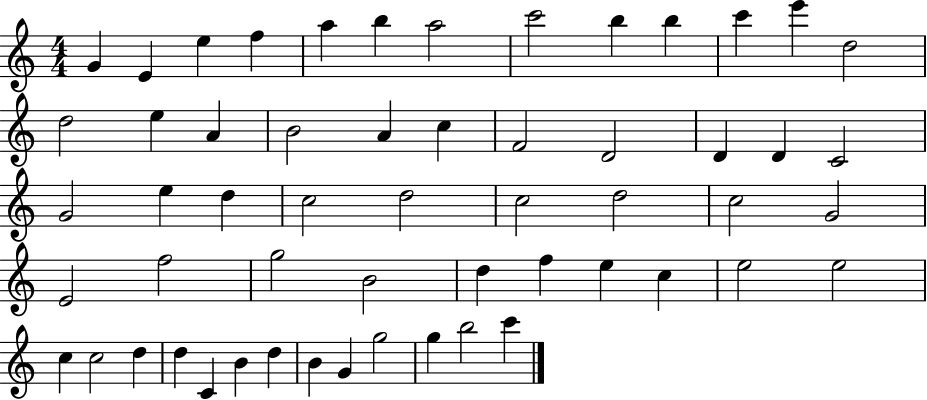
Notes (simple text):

G4/q E4/q E5/q F5/q A5/q B5/q A5/h C6/h B5/q B5/q C6/q E6/q D5/h D5/h E5/q A4/q B4/h A4/q C5/q F4/h D4/h D4/q D4/q C4/h G4/h E5/q D5/q C5/h D5/h C5/h D5/h C5/h G4/h E4/h F5/h G5/h B4/h D5/q F5/q E5/q C5/q E5/h E5/h C5/q C5/h D5/q D5/q C4/q B4/q D5/q B4/q G4/q G5/h G5/q B5/h C6/q